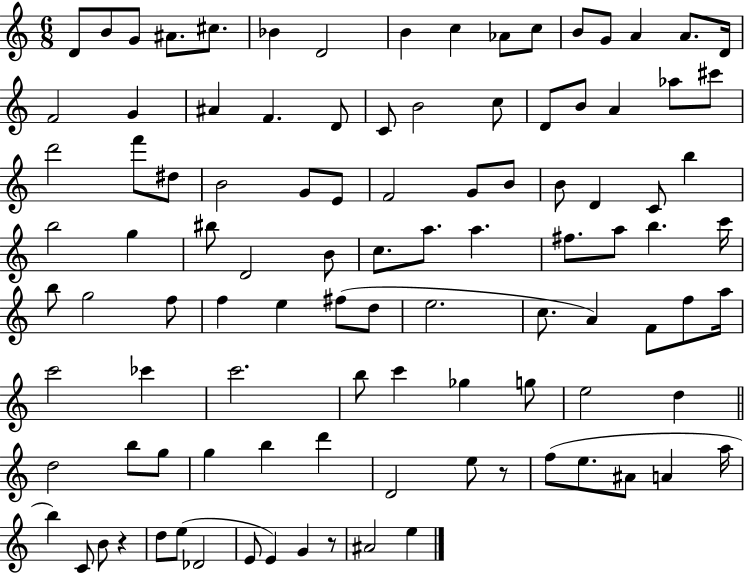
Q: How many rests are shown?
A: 3